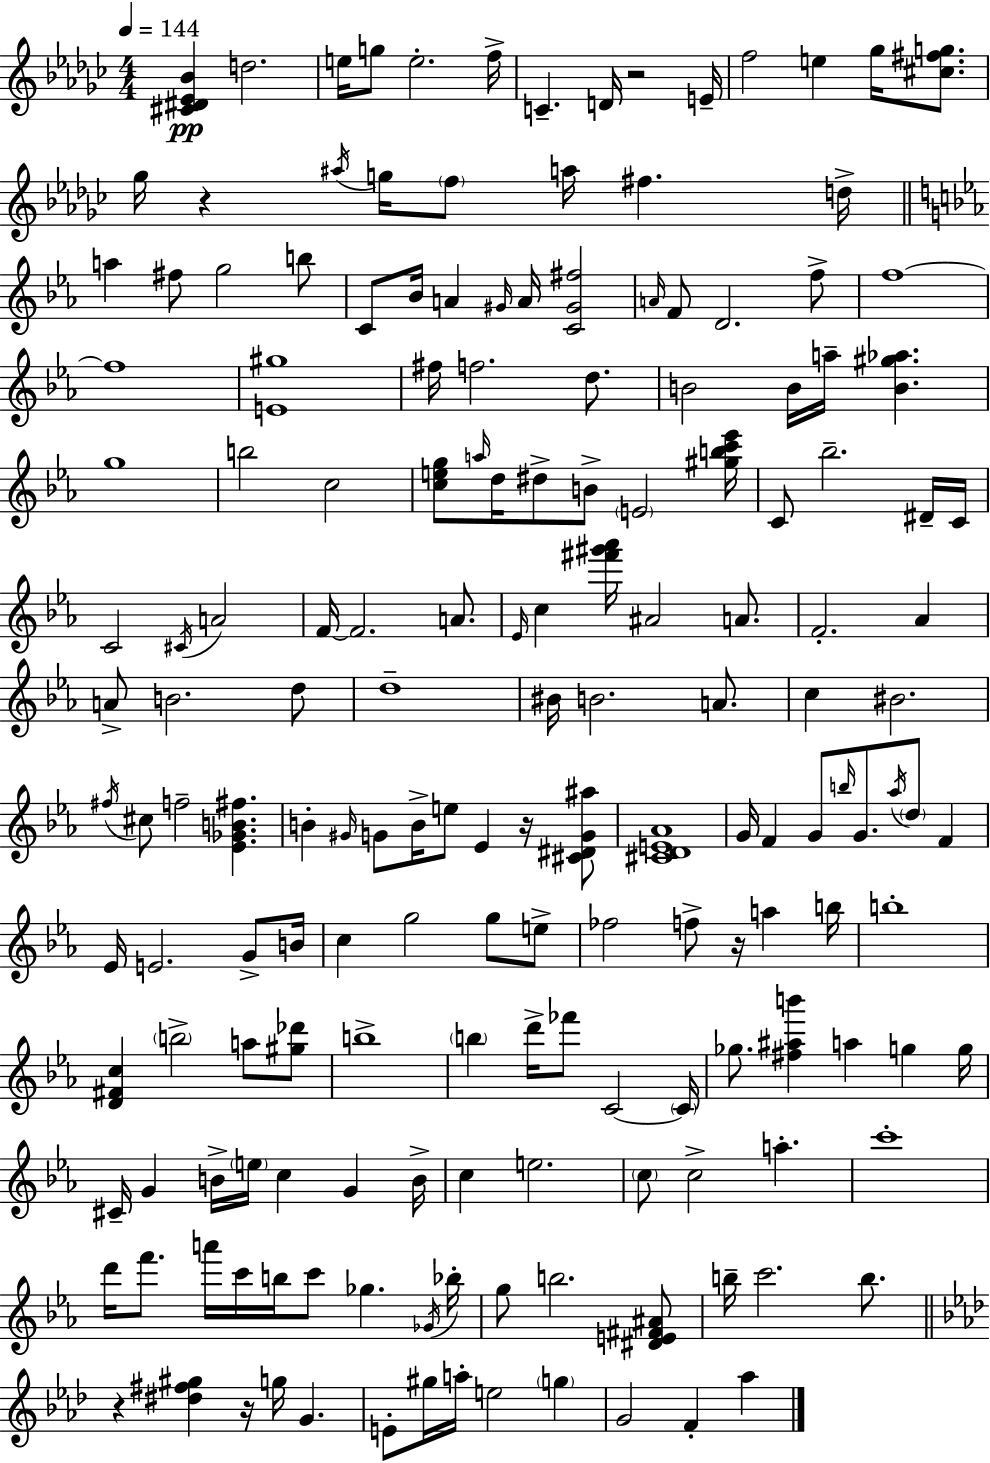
[C#4,D#4,Eb4,Bb4]/q D5/h. E5/s G5/e E5/h. F5/s C4/q. D4/s R/h E4/s F5/h E5/q Gb5/s [C#5,F#5,G5]/e. Gb5/s R/q {A#5/s} G5/s F5/e A5/s F#5/q. D5/s A5/q F#5/e G5/h B5/e C4/e Bb4/s A4/q {G#4/s} A4/s [C4,G#4,F#5]/h {A4/s} F4/e D4/h. F5/e F5/w F5/w [E4,G#5]/w F#5/s F5/h. D5/e. B4/h B4/s A5/s [B4,G#5,Ab5]/q. G5/w B5/h C5/h [C5,E5,G5]/e {A5/s} D5/s D#5/e B4/e E4/h [G#5,B5,C6,Eb6]/s C4/e Bb5/h. D#4/s C4/s C4/h {C#4/s} A4/h F4/s F4/h. A4/e. {Eb4/s} C5/q [F#6,G#6,Ab6]/s A#4/h A4/e. F4/h. Ab4/q A4/e B4/h. D5/e D5/w B#4/s B4/h. A4/e. C5/q B#4/h. {F#5/s} C#5/e F5/h [Eb4,Gb4,B4,F#5]/q. B4/q {G#4/s} G4/e B4/s E5/e Eb4/q R/s [C#4,D#4,G4,A#5]/e [C#4,D4,E4,Ab4]/w G4/s F4/q G4/e {B5/s} G4/e. {Ab5/s} D5/e F4/q Eb4/s E4/h. G4/e B4/s C5/q G5/h G5/e E5/e Fb5/h F5/e R/s A5/q B5/s B5/w [D4,F#4,C5]/q B5/h A5/e [G#5,Db6]/e B5/w B5/q D6/s Fb6/e C4/h C4/s Gb5/e. [F#5,A#5,B6]/q A5/q G5/q G5/s C#4/s G4/q B4/s E5/s C5/q G4/q B4/s C5/q E5/h. C5/e C5/h A5/q. C6/w D6/s F6/e. A6/s C6/s B5/s C6/e Gb5/q. {Gb4/s} Bb5/s G5/e B5/h. [D#4,E4,F#4,A#4]/e B5/s C6/h. B5/e. R/q [D#5,F#5,G#5]/q R/s G5/s G4/q. E4/e G#5/s A5/s E5/h G5/q G4/h F4/q Ab5/q